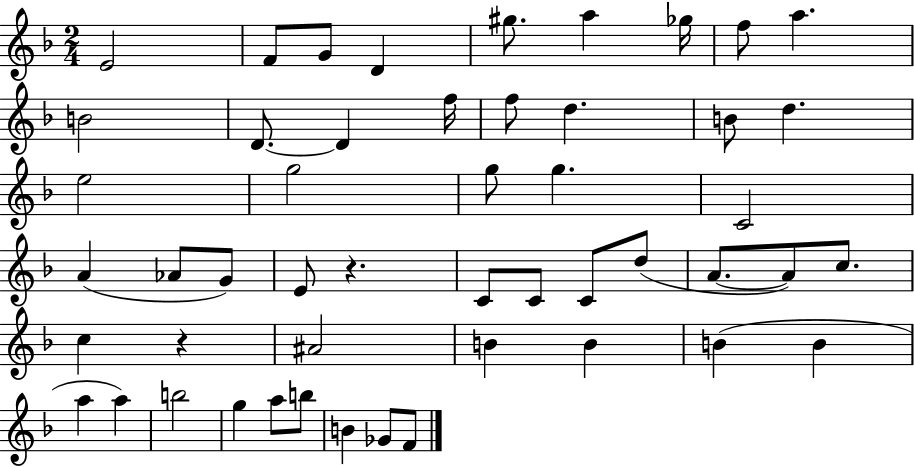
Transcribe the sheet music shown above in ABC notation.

X:1
T:
M:2/4
L:1/8
K:F
E4 | F G D2 | ^g3/2 a2 _g/2 | f a3 |
=B4 | D3/2- D2 f/2 | f d3 | =B d3 |
e4 | g4 | g g3 | C4 |
(A2 _A G) | E z3 | C C C (d | A3/2- A) c3/2 |
c2 z2 | ^A4 | =B2 =B2 | (=B2 =B2 |
a2 a2) | =b4 | g2 a =b | =B2 _G F |]